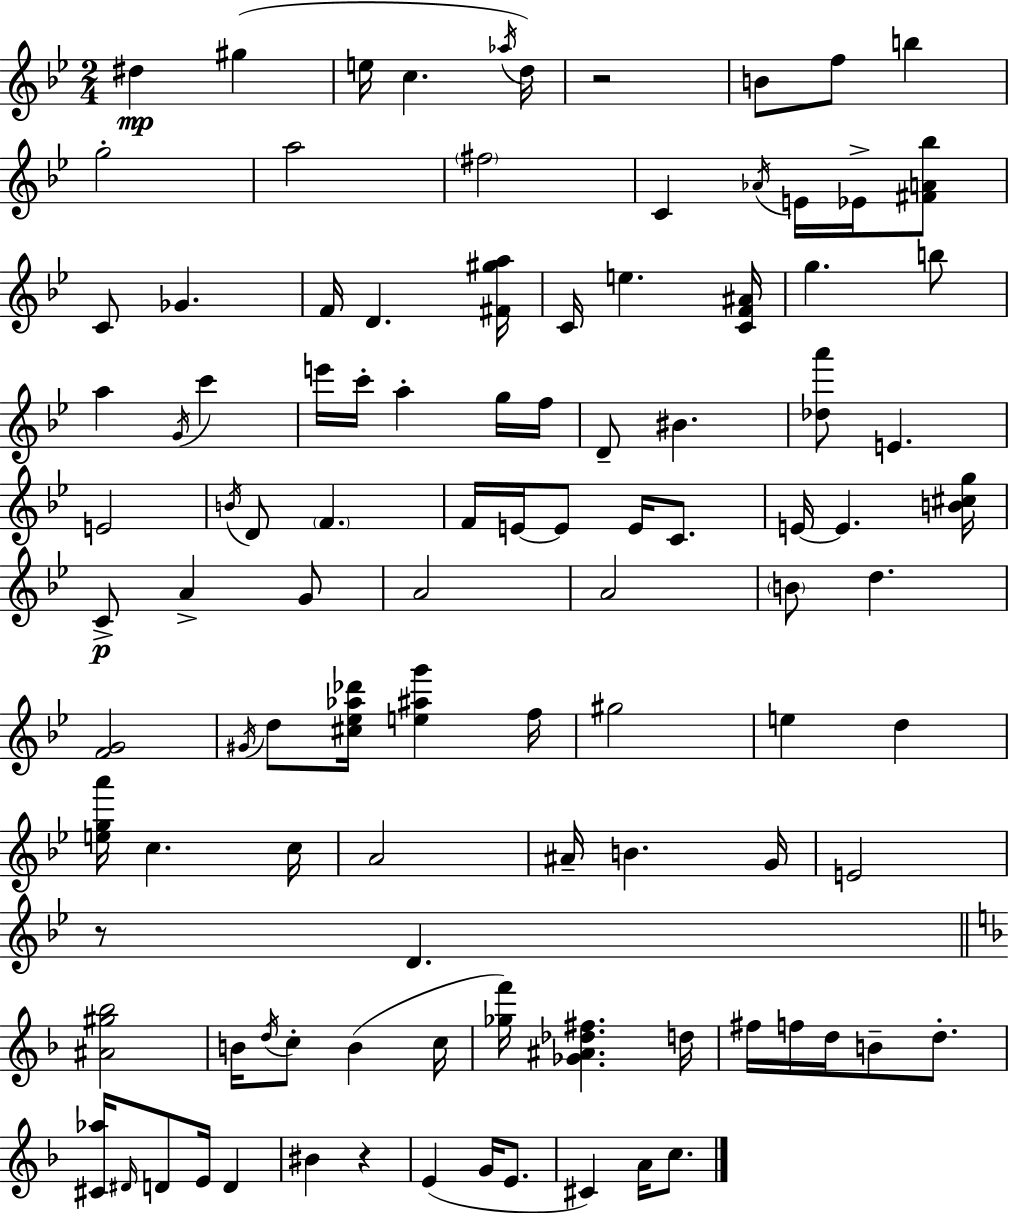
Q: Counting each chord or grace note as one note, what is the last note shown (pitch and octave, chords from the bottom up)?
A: C5